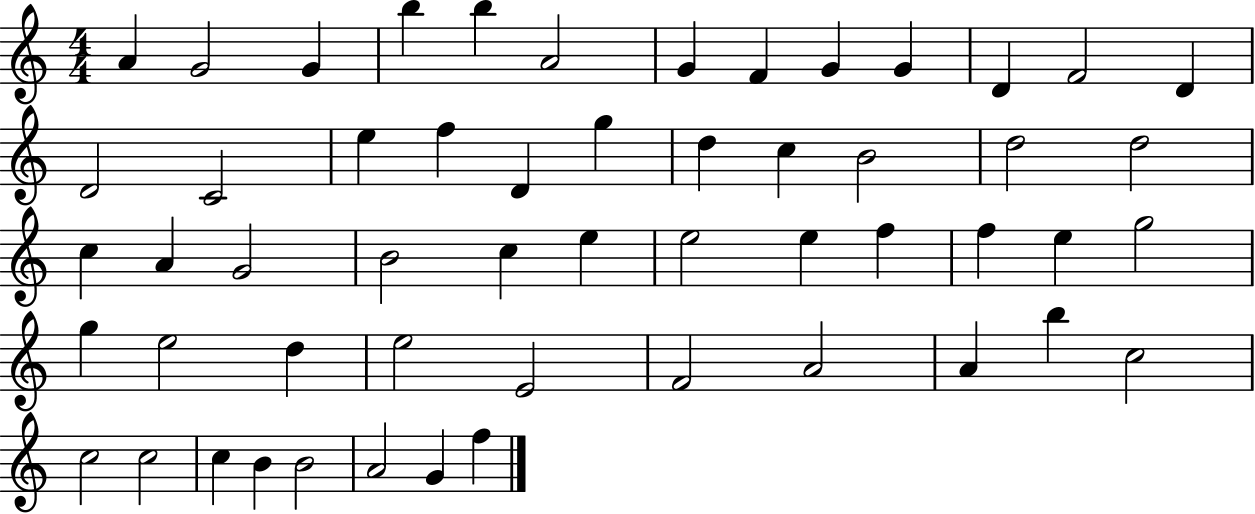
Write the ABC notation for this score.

X:1
T:
M:4/4
L:1/8
K:C
A2 G4 G2 | b2 b2 A4 | G2 F2 G2 G2 | D2 F4 D2 |
D4 C4 | e2 f2 D2 g2 | d2 c2 B4 | d4 d4 |
c2 A2 G4 | B4 c2 e2 | e4 e2 f2 | f2 e2 g4 |
g2 e4 d2 | e4 E4 | F4 A4 | A2 b2 c4 |
c4 c4 | c2 B2 B4 | A4 G2 f2 |]